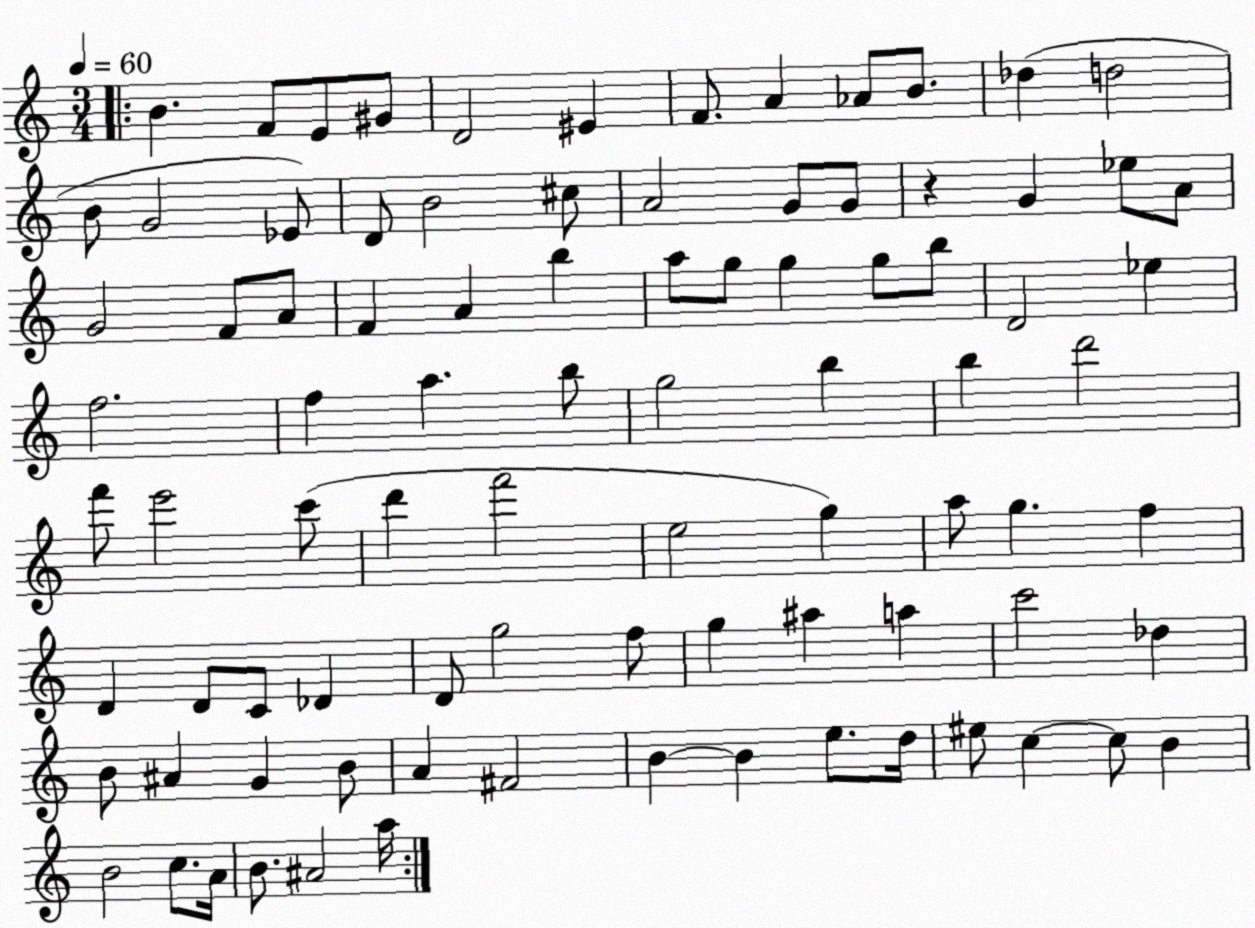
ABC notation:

X:1
T:
M:3/4
L:1/8
Q:1/4=60
K:C
|: B3 F E ^G | D4 ^E2 | F3/2 A2 _A B3/2 | (_d2 =d4 |
B G4 _E) | D B4 ^c | A4 G G | z2 G2 _e A |
G4 F A | F2 A2 b2 | a g g2 g b | D4 _e2 |
f6 | f2 a3 b | g4 b2 | b2 d'4 |
f' e'4 (c' | d'2 f'4 | e4 g2) | a g3 f2 |
D2 D C _D2 | D g4 f | g2 ^a2 =a2 | c'4 _d2 |
B ^A2 G2 B | A2 ^F4 | B2- B2 e3/2 d/2 | ^e c2- c B2 |
B4 c3/2 A/2 | B3/2 ^A4 =a/2 :|